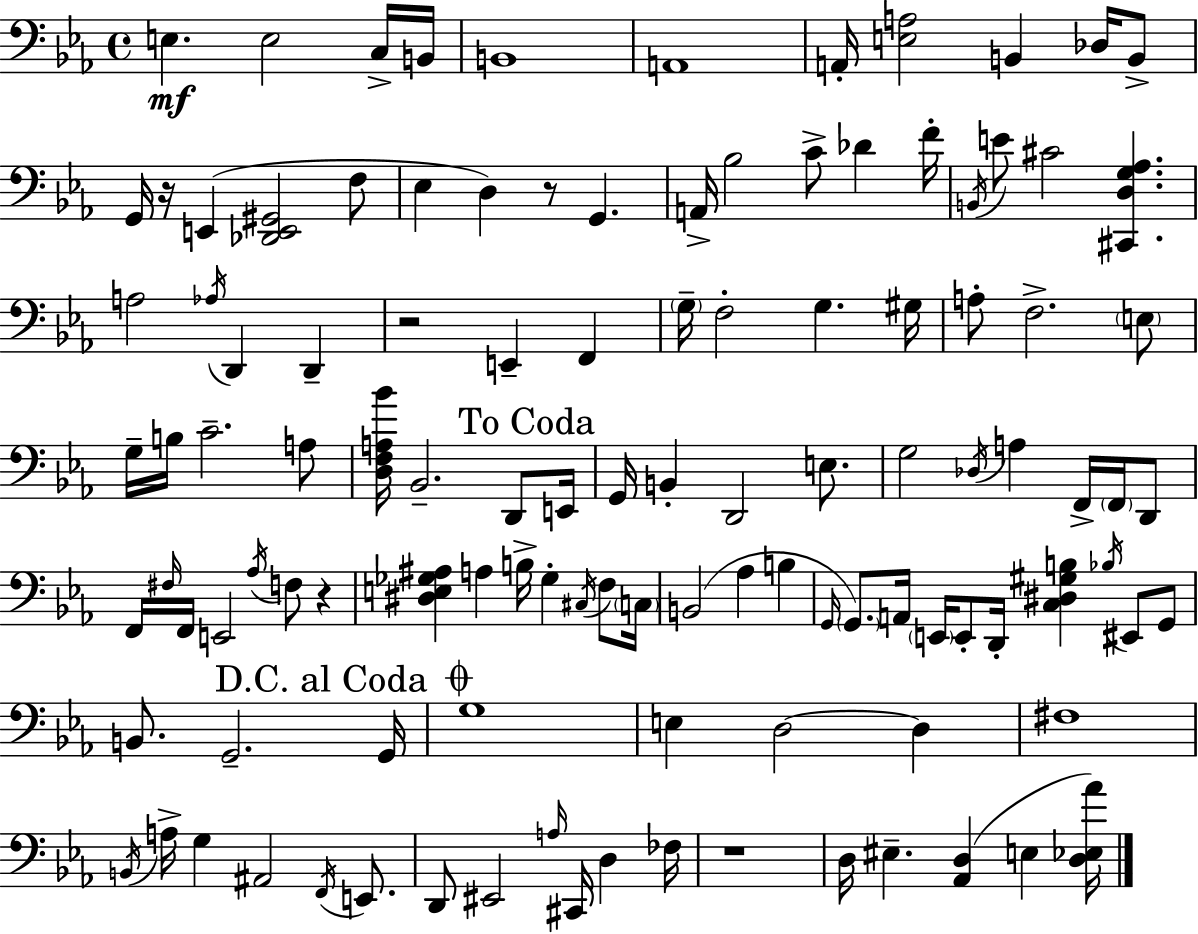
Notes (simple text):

E3/q. E3/h C3/s B2/s B2/w A2/w A2/s [E3,A3]/h B2/q Db3/s B2/e G2/s R/s E2/q [Db2,E2,G#2]/h F3/e Eb3/q D3/q R/e G2/q. A2/s Bb3/h C4/e Db4/q F4/s {B2/s} E4/e C#4/h [C#2,D3,G3,Ab3]/q. A3/h {Ab3/s} D2/q D2/q R/h E2/q F2/q G3/s F3/h G3/q. G#3/s A3/e F3/h. E3/e G3/s B3/s C4/h. A3/e [D3,F3,A3,Bb4]/s Bb2/h. D2/e E2/s G2/s B2/q D2/h E3/e. G3/h {Db3/s} A3/q F2/s F2/s D2/e F2/s {F#3/s} F2/s E2/h {Ab3/s} F3/e R/q [D#3,E3,Gb3,A#3]/q A3/q B3/s Gb3/q {C#3/s} F3/e C3/s B2/h Ab3/q B3/q {G2/s} G2/e. A2/s E2/s E2/e D2/s [C3,D#3,G#3,B3]/q {Bb3/s} E#2/e G2/e B2/e. G2/h. G2/s G3/w E3/q D3/h D3/q F#3/w {B2/s} A3/s G3/q A#2/h {F2/s} E2/e. D2/e E#2/h {A3/s} C#2/s D3/q Fb3/s R/w D3/s E#3/q. [Ab2,D3]/q E3/q [D3,Eb3,Ab4]/s